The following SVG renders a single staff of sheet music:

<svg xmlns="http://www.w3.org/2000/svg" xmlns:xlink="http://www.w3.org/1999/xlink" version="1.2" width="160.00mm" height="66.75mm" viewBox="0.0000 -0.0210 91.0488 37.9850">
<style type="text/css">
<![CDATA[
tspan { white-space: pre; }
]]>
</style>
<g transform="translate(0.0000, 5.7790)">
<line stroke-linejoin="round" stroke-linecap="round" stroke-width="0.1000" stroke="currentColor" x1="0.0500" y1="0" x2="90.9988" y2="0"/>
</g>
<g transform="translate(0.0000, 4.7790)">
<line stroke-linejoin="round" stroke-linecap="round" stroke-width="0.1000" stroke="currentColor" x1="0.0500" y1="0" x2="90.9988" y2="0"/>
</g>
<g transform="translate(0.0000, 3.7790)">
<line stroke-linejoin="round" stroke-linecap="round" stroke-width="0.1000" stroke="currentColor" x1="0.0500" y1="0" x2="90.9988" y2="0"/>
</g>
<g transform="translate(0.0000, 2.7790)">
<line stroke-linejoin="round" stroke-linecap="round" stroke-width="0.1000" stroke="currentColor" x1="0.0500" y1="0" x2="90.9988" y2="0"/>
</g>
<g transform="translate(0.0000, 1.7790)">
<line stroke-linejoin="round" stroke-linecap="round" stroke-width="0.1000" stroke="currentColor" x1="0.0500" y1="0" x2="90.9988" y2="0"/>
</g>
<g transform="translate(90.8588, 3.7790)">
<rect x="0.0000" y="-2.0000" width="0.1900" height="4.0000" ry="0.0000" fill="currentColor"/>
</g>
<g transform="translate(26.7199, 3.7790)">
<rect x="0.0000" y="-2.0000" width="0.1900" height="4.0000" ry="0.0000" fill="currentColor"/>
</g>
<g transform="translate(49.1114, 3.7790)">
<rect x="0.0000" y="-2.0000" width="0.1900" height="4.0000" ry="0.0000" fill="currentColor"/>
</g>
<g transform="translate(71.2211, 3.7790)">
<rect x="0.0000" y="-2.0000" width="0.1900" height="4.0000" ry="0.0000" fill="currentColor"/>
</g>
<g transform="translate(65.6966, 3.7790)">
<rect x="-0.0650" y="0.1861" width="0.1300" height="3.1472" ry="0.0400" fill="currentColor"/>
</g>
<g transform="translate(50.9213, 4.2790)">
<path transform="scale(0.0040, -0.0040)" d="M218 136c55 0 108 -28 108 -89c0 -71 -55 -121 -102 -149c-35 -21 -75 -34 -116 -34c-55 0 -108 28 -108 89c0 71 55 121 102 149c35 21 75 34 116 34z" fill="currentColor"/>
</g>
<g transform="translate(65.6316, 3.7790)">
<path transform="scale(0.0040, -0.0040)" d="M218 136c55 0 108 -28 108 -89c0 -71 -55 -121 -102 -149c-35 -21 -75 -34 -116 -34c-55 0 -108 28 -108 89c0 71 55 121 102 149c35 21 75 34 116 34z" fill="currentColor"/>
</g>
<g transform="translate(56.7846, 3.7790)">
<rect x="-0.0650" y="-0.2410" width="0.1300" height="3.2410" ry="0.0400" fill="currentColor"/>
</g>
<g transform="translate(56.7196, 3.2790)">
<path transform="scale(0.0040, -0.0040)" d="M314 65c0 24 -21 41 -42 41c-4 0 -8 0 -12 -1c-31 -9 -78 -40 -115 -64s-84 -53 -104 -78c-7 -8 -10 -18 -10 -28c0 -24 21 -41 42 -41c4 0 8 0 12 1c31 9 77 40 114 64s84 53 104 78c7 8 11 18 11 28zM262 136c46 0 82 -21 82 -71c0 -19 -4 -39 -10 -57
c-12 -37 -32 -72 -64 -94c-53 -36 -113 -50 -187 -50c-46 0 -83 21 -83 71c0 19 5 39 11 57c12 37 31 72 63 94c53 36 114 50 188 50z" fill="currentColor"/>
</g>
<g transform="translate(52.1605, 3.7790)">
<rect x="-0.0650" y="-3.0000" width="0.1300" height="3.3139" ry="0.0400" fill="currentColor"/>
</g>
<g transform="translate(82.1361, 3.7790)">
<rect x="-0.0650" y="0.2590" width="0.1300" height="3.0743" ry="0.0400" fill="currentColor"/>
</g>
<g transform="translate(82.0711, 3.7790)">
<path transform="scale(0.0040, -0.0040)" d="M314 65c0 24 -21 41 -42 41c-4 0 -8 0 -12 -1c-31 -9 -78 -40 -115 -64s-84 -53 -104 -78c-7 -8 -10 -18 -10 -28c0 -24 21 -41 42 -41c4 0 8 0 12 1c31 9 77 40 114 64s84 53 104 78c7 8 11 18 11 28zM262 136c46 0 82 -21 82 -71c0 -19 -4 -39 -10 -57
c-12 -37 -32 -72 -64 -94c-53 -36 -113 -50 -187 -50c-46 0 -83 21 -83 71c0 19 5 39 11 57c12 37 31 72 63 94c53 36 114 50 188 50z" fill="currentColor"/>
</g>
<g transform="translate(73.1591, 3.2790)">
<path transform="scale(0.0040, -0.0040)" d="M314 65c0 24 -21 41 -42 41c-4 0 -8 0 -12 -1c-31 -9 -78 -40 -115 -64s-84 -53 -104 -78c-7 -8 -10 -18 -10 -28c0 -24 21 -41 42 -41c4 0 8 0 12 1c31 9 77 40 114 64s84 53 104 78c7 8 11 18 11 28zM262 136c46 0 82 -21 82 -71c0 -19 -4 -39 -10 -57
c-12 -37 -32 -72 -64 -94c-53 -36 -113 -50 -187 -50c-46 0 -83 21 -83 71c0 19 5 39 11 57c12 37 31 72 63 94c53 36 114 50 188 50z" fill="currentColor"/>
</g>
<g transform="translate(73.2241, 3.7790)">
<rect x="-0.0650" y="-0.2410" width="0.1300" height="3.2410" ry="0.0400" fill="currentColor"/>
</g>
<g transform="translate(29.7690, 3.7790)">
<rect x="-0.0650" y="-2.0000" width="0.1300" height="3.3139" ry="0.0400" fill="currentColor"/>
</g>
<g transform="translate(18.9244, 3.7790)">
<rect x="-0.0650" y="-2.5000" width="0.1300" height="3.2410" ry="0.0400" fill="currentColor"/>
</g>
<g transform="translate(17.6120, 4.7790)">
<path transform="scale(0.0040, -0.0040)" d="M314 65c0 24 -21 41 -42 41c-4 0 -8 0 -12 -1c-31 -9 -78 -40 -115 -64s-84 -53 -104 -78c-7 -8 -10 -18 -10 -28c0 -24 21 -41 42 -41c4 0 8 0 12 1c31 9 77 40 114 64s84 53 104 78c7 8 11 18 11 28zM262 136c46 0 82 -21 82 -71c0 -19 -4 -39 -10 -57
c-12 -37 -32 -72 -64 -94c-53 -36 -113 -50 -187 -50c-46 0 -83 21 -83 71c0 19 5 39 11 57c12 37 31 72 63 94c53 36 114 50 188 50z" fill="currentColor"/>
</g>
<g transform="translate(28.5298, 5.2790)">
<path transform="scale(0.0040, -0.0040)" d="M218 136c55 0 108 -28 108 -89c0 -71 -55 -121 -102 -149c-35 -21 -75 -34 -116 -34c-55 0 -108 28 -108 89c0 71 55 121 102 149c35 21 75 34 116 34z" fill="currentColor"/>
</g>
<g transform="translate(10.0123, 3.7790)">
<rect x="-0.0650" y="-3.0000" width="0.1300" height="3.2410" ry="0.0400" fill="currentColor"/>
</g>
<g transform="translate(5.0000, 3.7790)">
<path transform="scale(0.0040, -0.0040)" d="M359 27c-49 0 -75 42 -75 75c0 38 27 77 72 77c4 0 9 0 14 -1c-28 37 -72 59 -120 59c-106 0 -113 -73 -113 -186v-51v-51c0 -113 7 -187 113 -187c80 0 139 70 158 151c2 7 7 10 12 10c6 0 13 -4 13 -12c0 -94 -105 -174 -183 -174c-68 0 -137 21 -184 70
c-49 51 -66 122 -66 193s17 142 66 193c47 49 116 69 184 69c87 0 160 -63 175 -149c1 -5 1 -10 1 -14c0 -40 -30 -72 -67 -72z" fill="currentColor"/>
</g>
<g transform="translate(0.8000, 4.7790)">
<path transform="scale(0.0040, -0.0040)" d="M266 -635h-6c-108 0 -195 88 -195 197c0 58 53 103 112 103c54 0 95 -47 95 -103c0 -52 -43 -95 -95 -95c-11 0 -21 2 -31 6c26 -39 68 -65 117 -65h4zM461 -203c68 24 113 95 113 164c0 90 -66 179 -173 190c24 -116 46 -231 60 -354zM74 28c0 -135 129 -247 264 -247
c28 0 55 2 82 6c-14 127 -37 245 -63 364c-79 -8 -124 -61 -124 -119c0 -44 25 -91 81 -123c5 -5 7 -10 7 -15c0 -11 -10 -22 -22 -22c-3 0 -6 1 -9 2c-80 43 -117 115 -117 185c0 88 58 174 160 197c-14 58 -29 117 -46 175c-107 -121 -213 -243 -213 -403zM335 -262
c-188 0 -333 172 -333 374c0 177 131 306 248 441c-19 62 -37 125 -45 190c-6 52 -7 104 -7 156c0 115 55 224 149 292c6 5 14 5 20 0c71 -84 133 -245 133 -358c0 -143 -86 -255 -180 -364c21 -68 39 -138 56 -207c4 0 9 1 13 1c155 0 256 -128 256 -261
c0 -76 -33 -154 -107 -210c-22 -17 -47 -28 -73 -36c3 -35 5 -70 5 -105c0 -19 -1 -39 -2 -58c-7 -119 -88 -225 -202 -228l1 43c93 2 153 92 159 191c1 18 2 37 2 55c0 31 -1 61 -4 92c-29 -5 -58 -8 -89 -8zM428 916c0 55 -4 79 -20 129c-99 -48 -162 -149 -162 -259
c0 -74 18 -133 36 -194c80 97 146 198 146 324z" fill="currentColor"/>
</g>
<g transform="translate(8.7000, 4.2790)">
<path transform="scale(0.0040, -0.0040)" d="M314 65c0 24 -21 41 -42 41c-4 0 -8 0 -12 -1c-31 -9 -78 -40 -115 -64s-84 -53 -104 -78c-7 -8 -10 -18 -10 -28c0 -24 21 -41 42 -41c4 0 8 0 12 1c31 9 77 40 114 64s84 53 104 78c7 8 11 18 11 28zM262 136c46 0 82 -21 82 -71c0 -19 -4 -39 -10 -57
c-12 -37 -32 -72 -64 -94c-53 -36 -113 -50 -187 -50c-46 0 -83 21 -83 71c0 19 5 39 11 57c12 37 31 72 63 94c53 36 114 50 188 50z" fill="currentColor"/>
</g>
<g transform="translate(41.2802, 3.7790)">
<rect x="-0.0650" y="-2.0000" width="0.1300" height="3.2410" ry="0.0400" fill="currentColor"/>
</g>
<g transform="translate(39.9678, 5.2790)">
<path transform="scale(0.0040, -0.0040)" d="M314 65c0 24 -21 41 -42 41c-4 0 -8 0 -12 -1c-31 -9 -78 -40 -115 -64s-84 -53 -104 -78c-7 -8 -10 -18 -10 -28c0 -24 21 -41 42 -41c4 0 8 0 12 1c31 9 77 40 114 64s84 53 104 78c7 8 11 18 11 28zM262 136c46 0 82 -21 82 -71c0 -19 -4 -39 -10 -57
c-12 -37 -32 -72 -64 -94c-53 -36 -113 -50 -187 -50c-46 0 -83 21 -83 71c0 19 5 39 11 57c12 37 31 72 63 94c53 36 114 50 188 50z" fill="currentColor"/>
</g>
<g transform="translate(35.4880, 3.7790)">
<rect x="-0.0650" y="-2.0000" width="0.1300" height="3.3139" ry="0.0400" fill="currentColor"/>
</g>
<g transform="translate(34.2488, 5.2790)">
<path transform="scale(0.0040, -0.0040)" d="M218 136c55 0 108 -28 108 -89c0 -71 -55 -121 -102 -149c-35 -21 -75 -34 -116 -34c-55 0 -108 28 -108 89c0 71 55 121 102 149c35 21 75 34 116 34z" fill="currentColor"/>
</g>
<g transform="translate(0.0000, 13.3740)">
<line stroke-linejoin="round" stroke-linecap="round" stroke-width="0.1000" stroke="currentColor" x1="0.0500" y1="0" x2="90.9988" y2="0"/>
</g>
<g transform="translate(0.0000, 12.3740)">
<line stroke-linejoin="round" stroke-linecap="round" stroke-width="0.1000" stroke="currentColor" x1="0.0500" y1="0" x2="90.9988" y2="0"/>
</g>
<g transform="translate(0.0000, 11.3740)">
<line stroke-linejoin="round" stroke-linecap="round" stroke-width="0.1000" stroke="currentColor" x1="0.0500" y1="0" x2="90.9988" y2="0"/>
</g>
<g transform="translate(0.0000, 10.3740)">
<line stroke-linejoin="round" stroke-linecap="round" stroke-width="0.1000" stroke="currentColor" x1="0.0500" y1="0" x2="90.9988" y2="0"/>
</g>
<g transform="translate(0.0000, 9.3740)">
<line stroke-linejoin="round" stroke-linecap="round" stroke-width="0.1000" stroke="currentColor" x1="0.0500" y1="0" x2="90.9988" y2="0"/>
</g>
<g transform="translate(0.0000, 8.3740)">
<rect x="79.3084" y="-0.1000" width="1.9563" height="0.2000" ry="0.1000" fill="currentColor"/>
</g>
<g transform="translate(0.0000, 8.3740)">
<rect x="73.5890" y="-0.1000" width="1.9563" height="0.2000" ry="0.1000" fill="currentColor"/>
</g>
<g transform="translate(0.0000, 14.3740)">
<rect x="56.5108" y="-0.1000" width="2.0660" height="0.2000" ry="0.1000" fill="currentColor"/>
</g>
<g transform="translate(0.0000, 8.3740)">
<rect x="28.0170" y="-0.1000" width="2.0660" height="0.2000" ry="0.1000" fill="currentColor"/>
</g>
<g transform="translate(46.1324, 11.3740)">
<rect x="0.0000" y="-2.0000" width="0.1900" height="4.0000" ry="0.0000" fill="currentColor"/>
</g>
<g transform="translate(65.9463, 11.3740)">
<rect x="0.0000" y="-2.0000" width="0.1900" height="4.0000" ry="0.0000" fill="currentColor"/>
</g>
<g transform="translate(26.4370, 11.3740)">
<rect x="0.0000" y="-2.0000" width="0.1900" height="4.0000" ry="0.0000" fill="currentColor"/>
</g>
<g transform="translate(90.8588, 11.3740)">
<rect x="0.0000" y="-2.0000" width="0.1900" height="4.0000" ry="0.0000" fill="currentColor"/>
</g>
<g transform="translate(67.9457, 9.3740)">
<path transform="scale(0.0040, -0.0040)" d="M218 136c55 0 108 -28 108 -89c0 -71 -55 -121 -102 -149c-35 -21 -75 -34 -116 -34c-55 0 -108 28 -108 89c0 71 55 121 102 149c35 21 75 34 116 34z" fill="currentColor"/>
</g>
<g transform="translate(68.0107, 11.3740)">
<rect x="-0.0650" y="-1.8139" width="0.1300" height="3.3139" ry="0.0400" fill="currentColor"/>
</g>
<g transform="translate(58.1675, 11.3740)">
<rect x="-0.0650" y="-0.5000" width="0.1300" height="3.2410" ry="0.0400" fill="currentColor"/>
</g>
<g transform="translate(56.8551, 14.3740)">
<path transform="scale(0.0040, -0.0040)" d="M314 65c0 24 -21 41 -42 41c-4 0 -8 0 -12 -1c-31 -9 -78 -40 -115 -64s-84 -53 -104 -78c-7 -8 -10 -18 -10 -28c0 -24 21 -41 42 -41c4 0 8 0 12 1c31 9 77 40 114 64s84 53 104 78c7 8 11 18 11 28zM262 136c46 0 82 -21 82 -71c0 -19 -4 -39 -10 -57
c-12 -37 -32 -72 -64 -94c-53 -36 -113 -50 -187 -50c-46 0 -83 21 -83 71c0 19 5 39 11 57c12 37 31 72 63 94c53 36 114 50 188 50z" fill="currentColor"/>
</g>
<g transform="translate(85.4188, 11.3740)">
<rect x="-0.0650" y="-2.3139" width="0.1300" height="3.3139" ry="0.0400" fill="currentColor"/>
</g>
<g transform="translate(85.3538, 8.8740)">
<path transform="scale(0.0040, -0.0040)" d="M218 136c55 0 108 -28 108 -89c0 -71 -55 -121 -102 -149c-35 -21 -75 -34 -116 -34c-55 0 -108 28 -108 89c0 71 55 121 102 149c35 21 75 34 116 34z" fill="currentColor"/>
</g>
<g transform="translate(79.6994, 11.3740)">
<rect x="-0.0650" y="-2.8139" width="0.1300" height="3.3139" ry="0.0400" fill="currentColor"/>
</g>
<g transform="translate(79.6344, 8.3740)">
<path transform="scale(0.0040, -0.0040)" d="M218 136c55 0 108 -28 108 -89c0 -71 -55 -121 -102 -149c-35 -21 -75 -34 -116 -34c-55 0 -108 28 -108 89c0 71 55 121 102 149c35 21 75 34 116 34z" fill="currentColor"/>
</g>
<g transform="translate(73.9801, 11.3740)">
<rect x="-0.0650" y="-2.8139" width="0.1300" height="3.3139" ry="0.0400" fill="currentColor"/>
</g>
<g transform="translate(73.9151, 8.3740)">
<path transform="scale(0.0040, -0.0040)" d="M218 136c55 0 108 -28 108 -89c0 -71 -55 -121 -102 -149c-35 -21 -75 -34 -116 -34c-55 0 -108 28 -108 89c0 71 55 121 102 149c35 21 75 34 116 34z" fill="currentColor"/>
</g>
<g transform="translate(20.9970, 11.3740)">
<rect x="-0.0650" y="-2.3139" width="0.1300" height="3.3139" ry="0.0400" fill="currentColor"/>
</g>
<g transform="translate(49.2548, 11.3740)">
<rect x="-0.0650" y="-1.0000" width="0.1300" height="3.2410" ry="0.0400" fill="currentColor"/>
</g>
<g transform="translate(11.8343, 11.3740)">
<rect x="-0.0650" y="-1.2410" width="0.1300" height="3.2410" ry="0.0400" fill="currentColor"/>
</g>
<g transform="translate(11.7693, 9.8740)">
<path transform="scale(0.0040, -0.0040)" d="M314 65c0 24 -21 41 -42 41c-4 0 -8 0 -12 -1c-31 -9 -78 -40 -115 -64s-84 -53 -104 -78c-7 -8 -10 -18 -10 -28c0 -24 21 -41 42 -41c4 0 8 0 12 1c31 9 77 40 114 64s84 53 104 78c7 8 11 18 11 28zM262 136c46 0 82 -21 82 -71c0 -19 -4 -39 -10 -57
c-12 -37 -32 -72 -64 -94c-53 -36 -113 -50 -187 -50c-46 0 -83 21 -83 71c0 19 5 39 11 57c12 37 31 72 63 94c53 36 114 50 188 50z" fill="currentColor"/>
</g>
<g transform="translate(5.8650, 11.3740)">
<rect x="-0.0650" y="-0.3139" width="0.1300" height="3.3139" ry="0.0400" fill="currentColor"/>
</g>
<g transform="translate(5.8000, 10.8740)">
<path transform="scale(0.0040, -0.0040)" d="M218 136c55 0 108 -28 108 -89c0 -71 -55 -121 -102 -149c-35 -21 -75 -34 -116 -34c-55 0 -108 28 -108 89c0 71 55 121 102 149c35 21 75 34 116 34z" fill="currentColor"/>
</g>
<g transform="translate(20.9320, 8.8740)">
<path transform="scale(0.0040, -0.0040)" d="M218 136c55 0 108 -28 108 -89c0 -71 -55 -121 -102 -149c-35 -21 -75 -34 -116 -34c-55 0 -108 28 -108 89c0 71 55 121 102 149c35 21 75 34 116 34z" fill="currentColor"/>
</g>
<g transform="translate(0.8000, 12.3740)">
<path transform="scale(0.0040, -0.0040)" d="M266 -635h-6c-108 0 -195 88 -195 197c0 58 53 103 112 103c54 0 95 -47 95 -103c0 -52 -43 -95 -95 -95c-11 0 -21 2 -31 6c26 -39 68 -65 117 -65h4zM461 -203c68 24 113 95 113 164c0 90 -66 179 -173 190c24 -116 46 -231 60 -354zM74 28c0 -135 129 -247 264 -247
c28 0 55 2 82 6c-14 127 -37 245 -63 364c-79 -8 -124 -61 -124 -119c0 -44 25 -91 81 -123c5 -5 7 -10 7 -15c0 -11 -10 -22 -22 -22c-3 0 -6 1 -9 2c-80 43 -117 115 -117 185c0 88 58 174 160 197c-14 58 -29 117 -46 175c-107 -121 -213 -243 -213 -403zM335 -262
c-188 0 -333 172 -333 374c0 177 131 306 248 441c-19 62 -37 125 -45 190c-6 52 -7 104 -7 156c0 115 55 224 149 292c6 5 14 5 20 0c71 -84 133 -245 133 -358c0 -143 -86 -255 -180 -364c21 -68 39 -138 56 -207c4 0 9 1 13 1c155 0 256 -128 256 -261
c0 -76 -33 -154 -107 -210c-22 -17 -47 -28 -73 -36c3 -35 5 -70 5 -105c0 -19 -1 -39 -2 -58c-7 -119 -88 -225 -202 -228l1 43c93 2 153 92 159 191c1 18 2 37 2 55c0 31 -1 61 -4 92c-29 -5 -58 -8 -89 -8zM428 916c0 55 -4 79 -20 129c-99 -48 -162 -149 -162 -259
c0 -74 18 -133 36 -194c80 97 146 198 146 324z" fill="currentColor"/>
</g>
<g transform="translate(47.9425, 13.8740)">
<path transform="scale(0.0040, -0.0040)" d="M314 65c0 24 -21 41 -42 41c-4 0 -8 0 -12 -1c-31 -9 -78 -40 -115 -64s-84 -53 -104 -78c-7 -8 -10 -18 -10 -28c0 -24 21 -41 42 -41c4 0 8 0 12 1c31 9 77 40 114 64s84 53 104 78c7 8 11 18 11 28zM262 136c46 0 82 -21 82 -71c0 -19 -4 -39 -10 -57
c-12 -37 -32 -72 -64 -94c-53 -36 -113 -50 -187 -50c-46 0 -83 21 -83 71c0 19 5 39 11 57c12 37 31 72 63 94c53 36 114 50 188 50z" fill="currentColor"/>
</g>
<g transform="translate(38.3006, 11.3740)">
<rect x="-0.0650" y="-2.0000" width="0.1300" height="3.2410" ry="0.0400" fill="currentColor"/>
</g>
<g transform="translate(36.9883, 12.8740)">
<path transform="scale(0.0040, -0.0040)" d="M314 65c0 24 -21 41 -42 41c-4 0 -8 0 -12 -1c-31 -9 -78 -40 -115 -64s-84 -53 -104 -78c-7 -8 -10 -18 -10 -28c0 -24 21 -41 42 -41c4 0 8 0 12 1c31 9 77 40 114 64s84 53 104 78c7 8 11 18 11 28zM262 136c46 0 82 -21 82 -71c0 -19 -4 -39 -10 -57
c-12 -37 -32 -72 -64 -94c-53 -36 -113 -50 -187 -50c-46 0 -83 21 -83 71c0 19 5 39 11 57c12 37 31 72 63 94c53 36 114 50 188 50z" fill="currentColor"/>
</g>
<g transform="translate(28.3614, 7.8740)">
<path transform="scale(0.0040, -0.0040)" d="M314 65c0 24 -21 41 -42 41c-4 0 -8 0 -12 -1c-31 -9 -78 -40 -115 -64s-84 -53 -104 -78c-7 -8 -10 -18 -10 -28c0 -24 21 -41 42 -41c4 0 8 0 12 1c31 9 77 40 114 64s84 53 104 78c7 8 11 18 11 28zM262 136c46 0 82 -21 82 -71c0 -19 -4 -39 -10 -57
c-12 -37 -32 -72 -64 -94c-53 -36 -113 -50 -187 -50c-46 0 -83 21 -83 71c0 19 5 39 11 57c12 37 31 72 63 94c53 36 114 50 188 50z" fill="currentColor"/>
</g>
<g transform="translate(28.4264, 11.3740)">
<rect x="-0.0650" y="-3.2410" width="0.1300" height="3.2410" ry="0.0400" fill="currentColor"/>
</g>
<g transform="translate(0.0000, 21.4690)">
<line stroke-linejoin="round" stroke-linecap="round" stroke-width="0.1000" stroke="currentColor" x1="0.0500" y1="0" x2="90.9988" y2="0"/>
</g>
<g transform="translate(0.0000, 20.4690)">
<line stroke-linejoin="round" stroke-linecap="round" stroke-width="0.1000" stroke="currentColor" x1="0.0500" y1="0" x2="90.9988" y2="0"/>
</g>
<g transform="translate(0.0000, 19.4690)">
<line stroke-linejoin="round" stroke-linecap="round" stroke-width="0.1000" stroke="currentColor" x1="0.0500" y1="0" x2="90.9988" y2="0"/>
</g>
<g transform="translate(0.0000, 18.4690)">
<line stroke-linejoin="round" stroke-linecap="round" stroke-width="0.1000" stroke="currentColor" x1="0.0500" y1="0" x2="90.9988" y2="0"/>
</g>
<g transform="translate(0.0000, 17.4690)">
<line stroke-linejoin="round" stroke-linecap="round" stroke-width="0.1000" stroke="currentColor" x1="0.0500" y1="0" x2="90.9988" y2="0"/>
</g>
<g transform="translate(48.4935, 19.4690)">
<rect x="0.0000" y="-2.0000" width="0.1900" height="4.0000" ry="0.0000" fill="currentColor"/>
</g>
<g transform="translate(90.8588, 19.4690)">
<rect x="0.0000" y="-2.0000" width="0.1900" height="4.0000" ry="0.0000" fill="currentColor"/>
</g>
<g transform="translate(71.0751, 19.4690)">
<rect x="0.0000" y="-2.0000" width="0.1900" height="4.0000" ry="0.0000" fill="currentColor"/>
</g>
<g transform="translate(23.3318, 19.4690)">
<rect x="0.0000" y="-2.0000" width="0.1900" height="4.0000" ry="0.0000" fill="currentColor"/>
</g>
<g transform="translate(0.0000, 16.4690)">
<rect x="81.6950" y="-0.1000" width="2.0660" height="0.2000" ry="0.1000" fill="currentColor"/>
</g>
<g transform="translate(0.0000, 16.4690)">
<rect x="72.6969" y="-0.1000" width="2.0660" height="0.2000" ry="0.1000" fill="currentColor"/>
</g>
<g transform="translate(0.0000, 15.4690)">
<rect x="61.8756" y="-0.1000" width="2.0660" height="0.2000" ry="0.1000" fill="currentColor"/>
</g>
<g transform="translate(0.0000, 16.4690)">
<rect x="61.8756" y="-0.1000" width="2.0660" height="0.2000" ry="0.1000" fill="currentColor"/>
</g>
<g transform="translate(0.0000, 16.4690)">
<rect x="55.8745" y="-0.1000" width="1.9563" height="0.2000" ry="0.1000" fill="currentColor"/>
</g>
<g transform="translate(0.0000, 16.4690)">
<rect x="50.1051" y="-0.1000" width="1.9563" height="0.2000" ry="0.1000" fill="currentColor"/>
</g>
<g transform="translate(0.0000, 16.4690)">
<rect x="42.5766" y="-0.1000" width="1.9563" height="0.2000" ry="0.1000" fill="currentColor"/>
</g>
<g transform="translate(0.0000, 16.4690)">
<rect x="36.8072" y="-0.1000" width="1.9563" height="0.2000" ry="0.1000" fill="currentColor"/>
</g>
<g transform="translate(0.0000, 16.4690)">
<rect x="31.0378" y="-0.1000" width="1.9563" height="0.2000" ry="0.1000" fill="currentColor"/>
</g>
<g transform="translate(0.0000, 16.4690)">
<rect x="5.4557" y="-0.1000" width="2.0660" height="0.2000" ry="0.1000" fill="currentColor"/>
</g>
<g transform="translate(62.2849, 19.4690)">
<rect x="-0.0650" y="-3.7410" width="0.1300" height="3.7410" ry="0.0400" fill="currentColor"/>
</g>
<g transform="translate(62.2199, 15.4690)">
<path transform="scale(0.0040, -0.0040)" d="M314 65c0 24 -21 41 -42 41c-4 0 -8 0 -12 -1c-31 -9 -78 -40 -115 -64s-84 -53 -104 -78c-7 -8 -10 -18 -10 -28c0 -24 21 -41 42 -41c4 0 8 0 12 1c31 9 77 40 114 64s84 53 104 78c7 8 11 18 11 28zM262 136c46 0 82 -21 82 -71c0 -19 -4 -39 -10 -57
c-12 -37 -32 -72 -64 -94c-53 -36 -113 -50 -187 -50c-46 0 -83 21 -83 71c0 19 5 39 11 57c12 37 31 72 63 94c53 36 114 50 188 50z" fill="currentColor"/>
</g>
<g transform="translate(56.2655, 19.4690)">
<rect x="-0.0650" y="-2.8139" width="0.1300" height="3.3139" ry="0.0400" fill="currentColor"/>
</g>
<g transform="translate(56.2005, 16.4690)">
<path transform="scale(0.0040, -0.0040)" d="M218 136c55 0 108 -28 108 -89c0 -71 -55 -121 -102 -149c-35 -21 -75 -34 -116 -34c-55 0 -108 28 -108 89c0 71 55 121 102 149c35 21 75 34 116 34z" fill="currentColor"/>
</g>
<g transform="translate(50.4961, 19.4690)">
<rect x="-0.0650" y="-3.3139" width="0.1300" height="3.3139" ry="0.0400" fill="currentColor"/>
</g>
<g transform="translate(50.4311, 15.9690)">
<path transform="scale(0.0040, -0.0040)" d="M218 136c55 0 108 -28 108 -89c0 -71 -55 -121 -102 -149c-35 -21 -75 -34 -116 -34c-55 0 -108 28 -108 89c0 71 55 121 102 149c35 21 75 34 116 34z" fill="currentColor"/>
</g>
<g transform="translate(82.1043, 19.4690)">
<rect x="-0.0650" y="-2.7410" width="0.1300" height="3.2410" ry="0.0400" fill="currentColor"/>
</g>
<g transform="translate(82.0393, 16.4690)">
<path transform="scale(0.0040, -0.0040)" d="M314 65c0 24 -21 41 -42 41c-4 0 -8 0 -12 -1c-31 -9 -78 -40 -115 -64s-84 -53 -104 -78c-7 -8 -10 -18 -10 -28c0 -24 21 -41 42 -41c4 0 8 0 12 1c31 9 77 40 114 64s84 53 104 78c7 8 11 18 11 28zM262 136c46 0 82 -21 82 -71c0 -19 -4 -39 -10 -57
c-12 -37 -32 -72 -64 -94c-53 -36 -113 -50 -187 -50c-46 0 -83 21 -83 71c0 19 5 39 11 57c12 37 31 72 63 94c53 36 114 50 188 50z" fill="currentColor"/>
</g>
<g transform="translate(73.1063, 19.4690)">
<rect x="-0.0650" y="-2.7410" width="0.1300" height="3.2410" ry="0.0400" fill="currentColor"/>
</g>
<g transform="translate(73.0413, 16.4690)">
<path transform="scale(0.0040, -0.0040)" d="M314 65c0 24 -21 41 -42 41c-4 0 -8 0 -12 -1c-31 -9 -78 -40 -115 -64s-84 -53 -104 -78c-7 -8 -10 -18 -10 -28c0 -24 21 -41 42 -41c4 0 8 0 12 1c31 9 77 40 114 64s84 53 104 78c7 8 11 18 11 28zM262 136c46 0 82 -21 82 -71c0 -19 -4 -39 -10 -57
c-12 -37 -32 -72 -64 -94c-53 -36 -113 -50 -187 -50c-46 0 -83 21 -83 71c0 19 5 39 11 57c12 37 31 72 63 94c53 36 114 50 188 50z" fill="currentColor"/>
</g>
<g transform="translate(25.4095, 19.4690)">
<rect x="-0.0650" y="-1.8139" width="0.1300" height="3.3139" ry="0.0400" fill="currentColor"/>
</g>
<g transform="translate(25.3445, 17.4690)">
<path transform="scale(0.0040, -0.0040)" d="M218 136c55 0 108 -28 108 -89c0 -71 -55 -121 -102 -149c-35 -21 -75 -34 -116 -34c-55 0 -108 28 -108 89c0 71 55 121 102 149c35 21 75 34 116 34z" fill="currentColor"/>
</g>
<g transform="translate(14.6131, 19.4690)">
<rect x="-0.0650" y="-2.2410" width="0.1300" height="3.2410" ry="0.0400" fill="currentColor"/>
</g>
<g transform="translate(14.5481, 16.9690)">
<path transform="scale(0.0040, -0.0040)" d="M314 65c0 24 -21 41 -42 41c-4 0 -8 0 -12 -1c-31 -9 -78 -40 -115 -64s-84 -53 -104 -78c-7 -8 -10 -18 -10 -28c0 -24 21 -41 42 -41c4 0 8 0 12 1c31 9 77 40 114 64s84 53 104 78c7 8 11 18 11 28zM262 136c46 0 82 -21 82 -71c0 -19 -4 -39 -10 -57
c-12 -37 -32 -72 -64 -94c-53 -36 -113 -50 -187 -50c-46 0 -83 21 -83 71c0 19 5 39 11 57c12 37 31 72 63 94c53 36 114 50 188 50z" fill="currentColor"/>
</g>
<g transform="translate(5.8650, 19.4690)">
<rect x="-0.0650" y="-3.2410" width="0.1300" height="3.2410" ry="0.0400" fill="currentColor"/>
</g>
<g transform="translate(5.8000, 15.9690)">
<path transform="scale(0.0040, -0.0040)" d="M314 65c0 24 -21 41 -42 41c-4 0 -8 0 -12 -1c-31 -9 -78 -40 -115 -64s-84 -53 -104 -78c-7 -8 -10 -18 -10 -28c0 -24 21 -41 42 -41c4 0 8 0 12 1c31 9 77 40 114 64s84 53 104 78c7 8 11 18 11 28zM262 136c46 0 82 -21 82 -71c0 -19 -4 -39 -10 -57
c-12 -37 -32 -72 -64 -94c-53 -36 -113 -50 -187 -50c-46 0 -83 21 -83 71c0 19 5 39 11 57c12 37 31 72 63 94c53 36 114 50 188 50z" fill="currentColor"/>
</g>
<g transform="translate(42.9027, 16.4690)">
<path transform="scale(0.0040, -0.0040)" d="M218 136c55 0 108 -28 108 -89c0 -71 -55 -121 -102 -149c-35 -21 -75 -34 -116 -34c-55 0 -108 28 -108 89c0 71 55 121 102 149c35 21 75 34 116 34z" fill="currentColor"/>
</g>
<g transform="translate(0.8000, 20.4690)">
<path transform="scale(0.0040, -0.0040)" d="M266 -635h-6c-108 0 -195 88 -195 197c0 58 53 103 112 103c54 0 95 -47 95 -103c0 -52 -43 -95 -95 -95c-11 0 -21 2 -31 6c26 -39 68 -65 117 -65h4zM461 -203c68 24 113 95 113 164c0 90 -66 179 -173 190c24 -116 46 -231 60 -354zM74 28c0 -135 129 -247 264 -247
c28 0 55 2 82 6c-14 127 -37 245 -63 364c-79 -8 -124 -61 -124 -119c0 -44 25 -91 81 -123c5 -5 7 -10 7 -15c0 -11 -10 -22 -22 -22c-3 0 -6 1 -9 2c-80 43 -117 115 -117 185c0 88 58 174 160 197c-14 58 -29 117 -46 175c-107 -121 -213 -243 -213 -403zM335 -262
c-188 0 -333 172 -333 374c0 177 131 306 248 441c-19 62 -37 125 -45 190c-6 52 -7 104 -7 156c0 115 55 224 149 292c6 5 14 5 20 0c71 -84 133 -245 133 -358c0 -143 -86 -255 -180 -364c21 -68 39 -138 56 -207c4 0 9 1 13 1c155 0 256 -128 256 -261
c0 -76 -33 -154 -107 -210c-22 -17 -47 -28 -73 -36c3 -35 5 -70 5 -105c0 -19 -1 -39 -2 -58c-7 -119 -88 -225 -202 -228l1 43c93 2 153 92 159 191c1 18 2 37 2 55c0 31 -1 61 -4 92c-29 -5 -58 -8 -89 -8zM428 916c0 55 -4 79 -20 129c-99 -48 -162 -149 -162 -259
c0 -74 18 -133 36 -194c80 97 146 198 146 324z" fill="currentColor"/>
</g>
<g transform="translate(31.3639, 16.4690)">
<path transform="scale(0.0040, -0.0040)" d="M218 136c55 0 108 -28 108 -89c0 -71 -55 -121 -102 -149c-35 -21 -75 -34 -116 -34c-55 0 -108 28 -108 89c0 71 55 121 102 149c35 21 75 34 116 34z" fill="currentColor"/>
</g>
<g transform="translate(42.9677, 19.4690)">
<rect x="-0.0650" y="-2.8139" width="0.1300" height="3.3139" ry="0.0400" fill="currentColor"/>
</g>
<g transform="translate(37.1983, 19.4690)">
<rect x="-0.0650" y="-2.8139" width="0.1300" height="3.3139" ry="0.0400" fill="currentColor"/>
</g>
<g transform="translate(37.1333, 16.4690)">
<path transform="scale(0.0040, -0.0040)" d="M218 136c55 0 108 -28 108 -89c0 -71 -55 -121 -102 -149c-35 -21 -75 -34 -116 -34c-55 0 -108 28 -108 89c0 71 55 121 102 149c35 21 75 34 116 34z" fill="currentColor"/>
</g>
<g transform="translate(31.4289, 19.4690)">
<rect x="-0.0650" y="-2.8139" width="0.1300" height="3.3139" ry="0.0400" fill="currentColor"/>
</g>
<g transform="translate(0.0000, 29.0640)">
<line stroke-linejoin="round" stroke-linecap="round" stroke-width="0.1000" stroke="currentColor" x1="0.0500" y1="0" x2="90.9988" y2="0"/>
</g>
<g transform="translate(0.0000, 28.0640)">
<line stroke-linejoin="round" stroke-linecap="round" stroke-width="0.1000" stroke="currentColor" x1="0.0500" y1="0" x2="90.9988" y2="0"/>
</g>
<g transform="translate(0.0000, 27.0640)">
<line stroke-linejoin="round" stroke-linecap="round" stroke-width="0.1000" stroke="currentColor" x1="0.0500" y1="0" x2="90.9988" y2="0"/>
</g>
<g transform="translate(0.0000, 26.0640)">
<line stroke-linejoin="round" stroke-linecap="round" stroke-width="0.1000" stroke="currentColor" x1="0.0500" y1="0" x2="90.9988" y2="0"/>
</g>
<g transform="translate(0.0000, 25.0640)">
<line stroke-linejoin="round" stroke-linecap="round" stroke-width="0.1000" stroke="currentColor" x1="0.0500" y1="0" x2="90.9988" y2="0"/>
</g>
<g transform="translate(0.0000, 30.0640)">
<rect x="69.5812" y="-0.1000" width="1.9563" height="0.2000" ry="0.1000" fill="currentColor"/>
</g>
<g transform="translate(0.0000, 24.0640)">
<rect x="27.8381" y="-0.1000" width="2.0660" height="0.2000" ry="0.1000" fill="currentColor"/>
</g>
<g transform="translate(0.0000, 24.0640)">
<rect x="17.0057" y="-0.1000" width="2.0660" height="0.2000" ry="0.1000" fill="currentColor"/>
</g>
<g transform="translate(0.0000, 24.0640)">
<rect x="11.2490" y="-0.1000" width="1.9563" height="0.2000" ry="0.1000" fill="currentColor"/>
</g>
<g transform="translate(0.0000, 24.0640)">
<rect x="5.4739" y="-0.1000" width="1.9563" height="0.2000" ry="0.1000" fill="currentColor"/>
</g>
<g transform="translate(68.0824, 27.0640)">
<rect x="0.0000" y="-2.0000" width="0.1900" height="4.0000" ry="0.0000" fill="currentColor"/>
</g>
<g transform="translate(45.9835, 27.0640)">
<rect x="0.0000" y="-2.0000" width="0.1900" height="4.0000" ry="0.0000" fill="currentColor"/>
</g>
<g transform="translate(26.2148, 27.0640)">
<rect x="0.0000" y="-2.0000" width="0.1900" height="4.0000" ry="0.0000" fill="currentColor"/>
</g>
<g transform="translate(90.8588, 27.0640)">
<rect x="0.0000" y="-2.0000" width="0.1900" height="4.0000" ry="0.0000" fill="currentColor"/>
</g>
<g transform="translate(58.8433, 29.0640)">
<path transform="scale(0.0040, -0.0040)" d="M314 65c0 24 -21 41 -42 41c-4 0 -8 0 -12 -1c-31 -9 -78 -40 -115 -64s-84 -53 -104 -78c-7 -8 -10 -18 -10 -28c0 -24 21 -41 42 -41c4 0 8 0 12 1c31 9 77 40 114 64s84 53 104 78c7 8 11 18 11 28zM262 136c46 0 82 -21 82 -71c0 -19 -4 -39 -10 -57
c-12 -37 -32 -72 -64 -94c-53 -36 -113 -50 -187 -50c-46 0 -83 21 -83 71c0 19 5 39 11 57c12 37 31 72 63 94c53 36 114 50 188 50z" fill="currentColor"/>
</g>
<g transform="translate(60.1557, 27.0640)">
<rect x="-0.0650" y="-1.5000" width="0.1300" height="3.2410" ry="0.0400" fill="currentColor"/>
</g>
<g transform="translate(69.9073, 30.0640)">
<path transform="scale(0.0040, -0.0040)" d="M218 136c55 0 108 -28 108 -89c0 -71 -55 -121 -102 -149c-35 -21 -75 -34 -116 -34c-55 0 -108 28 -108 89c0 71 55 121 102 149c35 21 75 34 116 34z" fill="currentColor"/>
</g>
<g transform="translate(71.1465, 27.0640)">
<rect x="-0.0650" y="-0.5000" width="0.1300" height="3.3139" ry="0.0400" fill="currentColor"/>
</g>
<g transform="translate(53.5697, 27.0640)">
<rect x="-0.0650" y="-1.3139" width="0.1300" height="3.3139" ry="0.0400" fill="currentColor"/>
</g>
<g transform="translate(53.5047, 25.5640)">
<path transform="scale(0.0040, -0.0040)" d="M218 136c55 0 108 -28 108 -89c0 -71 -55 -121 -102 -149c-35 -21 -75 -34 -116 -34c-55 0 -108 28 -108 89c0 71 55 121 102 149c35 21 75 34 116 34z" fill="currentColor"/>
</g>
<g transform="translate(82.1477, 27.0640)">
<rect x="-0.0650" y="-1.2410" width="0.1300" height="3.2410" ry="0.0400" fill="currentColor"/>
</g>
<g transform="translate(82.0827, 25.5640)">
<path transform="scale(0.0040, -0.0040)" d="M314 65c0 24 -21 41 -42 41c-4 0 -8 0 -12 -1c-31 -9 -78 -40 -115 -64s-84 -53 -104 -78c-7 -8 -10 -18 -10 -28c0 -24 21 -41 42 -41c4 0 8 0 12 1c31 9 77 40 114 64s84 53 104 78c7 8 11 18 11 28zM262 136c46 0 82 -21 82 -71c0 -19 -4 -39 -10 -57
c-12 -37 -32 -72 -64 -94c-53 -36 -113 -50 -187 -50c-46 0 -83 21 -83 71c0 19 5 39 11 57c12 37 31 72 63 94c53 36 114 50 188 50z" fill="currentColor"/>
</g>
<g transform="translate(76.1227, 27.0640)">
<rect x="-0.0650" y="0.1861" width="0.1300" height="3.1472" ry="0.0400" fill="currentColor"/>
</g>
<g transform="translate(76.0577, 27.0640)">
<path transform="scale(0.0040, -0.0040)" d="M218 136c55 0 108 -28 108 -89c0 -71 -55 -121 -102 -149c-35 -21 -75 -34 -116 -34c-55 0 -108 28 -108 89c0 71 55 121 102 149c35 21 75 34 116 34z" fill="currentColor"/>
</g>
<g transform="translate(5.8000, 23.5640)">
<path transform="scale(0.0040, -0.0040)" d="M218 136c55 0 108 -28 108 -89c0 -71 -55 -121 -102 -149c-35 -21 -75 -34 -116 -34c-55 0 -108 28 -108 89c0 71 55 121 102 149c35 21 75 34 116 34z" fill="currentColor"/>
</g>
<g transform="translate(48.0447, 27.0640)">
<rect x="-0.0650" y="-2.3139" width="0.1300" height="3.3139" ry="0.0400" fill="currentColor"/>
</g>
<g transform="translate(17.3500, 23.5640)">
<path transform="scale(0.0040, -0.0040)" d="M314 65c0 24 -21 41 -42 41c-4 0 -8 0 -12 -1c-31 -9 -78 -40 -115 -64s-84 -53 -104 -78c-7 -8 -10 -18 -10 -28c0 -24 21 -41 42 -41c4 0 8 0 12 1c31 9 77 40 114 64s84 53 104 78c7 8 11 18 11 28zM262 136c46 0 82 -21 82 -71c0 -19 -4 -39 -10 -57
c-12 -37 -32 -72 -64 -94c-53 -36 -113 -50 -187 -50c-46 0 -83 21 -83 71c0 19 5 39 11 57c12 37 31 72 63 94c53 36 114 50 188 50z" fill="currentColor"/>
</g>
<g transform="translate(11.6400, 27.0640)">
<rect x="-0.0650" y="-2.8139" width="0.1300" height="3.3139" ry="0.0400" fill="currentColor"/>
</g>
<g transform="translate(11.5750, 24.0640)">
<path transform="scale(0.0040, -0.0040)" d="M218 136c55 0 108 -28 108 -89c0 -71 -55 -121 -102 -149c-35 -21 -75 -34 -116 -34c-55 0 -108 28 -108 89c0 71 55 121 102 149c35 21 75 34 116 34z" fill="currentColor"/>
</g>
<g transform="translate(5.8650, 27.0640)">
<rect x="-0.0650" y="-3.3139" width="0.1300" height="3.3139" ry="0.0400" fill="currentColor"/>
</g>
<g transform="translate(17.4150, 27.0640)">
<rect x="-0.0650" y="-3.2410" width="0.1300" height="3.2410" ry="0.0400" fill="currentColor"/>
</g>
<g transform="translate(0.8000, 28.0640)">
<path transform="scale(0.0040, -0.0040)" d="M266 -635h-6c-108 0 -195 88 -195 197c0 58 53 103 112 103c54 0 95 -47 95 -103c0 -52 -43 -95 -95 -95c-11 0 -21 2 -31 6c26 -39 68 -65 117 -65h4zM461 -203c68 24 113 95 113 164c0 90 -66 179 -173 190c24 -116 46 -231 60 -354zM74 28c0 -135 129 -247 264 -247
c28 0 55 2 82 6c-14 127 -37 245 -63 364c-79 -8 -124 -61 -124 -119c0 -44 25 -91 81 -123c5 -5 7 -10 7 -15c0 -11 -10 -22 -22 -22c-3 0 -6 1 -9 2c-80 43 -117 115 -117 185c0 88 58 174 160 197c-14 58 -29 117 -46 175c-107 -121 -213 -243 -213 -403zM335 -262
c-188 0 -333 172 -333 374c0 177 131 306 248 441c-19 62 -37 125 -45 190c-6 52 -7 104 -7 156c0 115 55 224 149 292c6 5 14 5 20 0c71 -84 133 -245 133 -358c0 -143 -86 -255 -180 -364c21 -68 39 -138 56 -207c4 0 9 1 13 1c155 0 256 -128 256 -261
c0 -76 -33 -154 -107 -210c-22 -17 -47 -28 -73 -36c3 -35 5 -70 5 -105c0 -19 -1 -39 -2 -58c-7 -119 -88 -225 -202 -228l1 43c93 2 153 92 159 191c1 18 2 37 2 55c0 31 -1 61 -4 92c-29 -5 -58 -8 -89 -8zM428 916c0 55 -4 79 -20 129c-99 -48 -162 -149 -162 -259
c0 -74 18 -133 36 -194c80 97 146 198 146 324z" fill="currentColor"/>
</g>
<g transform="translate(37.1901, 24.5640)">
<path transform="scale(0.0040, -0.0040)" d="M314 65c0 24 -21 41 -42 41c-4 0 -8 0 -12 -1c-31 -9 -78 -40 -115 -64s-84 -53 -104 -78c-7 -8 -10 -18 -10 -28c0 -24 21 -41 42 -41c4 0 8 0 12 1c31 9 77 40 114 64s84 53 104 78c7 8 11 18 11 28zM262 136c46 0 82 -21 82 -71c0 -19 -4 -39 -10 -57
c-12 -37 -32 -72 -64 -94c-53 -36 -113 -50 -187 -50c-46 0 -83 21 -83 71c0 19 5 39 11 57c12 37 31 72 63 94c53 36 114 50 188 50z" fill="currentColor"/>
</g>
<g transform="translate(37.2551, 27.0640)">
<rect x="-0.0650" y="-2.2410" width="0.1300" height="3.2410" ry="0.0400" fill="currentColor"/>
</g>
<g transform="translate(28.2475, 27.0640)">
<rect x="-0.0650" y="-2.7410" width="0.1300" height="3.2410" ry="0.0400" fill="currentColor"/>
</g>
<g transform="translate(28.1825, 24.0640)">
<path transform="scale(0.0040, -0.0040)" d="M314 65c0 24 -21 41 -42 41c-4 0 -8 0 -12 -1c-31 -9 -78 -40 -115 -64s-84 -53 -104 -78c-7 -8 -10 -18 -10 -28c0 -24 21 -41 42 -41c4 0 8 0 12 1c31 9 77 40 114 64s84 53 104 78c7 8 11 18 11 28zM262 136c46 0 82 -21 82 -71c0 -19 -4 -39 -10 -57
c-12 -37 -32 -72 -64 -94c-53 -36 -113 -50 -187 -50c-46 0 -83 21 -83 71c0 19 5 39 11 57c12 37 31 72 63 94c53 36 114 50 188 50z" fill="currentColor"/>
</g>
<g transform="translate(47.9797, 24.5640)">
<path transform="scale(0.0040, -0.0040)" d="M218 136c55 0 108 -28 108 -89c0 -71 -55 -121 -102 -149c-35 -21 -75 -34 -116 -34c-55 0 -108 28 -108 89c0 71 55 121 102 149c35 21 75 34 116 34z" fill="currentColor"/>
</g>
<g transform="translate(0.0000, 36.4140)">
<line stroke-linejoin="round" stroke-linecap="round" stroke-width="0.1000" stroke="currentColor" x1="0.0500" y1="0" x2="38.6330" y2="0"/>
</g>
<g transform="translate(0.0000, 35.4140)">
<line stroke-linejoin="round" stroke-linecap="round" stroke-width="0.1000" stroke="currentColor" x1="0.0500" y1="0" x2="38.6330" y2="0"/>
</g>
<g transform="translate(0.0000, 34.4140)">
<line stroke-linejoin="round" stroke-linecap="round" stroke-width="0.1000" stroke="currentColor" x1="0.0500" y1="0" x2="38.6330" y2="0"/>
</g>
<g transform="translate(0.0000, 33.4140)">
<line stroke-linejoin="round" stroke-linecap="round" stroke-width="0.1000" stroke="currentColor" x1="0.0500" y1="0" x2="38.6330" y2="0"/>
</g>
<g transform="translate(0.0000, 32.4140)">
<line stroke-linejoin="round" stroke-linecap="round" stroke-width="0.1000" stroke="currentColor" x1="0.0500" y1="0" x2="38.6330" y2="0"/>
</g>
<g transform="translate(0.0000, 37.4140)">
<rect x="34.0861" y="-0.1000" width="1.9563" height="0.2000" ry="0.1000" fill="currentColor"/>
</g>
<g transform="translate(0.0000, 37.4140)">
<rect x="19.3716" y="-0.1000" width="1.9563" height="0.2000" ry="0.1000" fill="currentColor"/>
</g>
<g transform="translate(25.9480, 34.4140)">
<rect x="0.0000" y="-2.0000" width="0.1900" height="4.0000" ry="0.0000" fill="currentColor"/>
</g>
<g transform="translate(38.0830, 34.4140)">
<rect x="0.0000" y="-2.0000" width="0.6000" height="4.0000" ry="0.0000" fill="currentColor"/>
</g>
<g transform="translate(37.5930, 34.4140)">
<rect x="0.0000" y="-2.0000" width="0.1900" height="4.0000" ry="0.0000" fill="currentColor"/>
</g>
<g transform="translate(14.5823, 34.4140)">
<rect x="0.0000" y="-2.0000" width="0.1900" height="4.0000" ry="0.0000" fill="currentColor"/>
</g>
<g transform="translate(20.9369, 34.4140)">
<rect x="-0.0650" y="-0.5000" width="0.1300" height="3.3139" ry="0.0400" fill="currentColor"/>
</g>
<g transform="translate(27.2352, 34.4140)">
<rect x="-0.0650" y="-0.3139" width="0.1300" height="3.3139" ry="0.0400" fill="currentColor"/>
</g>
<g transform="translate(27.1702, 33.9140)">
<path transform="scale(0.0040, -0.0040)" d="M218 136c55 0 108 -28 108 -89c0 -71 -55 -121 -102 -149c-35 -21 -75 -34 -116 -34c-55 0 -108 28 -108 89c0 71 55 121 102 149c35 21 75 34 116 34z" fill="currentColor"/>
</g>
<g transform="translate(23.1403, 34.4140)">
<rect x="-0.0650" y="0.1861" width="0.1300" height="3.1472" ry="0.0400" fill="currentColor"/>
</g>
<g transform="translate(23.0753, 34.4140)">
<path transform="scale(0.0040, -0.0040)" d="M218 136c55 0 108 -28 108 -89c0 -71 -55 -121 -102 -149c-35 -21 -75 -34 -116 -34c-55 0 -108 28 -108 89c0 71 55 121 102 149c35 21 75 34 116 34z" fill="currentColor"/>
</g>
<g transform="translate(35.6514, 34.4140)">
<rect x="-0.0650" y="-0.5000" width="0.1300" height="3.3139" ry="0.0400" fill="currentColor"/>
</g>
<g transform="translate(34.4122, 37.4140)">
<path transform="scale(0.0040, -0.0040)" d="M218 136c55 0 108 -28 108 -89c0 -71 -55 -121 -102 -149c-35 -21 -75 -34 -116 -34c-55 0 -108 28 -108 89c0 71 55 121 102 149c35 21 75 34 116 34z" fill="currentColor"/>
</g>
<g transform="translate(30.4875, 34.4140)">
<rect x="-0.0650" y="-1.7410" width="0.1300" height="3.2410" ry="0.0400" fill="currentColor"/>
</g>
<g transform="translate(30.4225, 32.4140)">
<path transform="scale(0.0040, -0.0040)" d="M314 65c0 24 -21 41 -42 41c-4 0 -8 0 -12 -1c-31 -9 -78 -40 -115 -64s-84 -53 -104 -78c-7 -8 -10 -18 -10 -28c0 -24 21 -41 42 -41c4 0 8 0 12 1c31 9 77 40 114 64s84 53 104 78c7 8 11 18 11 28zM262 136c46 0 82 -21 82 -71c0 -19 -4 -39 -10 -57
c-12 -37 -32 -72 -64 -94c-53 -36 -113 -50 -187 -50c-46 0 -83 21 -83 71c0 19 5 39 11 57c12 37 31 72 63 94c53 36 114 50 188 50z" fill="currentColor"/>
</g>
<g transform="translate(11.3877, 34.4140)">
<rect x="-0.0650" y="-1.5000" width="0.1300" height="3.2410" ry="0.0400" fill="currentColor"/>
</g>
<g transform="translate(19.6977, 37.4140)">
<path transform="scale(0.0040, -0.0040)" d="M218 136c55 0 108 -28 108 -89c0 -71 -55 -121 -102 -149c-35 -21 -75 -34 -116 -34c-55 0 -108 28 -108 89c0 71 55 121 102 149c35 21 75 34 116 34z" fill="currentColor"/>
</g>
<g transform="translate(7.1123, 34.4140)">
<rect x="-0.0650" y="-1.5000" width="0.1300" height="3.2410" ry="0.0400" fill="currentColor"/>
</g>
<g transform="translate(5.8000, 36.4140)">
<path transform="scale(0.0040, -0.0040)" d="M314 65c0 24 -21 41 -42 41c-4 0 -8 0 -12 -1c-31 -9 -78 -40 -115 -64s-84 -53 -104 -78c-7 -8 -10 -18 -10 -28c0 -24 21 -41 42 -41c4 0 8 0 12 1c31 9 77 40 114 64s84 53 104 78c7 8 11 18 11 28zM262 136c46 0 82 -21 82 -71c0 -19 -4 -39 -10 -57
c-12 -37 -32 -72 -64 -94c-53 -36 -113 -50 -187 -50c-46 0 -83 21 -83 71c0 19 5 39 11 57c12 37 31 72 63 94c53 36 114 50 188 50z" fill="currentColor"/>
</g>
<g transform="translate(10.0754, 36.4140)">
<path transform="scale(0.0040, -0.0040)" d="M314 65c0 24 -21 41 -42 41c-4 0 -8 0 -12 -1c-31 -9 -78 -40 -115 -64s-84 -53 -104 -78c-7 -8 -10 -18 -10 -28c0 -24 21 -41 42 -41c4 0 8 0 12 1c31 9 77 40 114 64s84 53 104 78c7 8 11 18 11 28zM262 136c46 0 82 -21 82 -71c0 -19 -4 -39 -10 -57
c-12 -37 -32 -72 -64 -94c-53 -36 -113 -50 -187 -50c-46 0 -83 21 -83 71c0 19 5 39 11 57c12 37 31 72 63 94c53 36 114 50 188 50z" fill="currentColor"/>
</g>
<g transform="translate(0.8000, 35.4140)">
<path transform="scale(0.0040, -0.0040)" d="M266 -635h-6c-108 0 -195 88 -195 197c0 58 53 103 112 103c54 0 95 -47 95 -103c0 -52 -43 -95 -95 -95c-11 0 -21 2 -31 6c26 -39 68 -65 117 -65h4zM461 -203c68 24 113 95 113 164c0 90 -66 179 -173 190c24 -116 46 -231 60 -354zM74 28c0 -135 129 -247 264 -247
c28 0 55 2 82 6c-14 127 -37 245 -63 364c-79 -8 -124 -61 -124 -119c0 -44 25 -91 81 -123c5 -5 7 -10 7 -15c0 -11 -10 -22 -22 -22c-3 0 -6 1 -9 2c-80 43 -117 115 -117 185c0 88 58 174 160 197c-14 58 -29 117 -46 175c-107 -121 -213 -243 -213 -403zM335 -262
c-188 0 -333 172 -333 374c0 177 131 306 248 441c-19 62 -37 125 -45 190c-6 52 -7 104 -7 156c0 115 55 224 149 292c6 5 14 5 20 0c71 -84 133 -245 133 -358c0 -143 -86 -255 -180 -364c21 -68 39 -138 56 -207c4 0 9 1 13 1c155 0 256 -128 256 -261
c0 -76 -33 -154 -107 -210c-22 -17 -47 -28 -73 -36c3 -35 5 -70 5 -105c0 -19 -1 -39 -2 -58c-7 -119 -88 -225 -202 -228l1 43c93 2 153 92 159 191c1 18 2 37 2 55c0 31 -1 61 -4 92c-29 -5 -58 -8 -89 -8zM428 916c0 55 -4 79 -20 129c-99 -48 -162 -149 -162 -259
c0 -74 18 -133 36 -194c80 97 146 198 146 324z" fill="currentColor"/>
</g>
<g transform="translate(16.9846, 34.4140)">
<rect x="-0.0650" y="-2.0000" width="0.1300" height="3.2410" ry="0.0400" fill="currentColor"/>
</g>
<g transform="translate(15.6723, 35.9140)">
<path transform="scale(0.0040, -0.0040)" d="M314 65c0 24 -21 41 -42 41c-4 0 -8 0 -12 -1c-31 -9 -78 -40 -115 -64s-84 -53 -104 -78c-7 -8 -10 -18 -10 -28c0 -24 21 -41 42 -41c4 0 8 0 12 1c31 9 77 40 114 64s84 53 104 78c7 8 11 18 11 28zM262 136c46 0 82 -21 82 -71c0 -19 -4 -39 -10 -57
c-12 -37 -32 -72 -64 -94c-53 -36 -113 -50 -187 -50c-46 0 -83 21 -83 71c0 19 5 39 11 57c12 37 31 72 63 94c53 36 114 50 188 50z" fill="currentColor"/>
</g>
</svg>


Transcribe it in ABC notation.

X:1
T:
M:C
L:1/8
K:C
A4 G4 | F2 F2 F4 | A2 c4 B2 | c4 B4 |
c2 e4 g2 | b4 F4 | D4 C4 | f2 a2 a2 g2 |
b4 g4 | f2 a2 a2 a2 | b2 a2 c'4 | a4 a4 |
b2 a2 b4 | a4 g4 | g2 e2 E4 | C2 B2 e4 |
E4 E4 | F4 C2 B2 | c2 f4 C2 |]